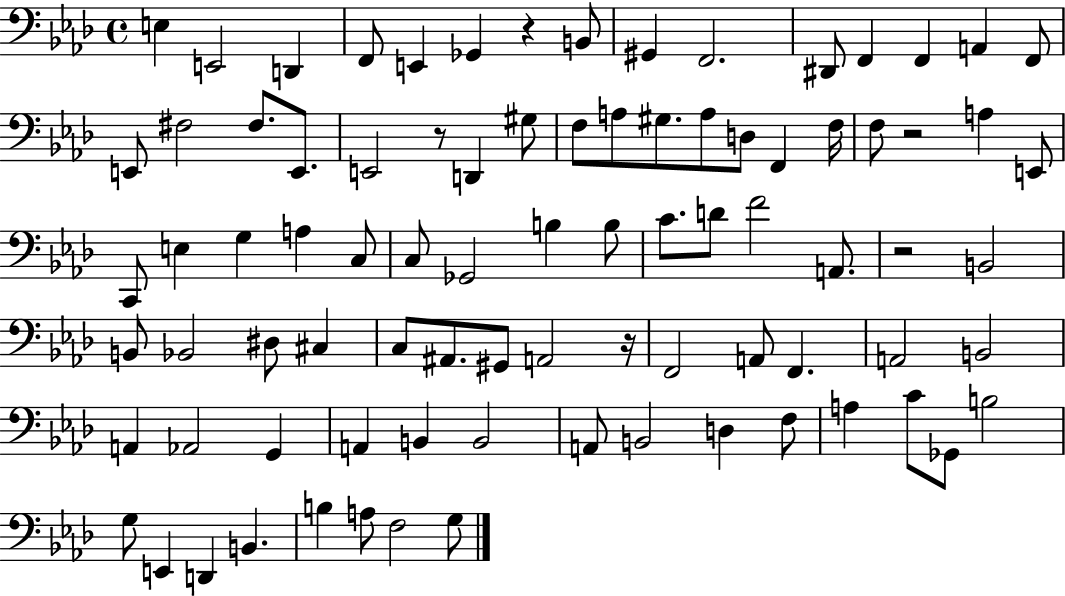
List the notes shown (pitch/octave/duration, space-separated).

E3/q E2/h D2/q F2/e E2/q Gb2/q R/q B2/e G#2/q F2/h. D#2/e F2/q F2/q A2/q F2/e E2/e F#3/h F#3/e. E2/e. E2/h R/e D2/q G#3/e F3/e A3/e G#3/e. A3/e D3/e F2/q F3/s F3/e R/h A3/q E2/e C2/e E3/q G3/q A3/q C3/e C3/e Gb2/h B3/q B3/e C4/e. D4/e F4/h A2/e. R/h B2/h B2/e Bb2/h D#3/e C#3/q C3/e A#2/e. G#2/e A2/h R/s F2/h A2/e F2/q. A2/h B2/h A2/q Ab2/h G2/q A2/q B2/q B2/h A2/e B2/h D3/q F3/e A3/q C4/e Gb2/e B3/h G3/e E2/q D2/q B2/q. B3/q A3/e F3/h G3/e